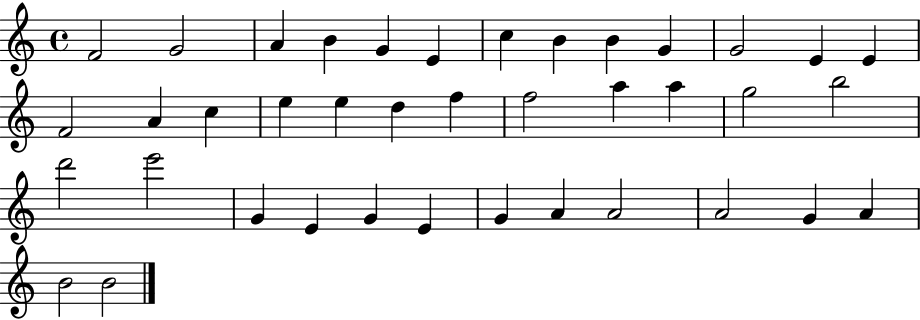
{
  \clef treble
  \time 4/4
  \defaultTimeSignature
  \key c \major
  f'2 g'2 | a'4 b'4 g'4 e'4 | c''4 b'4 b'4 g'4 | g'2 e'4 e'4 | \break f'2 a'4 c''4 | e''4 e''4 d''4 f''4 | f''2 a''4 a''4 | g''2 b''2 | \break d'''2 e'''2 | g'4 e'4 g'4 e'4 | g'4 a'4 a'2 | a'2 g'4 a'4 | \break b'2 b'2 | \bar "|."
}